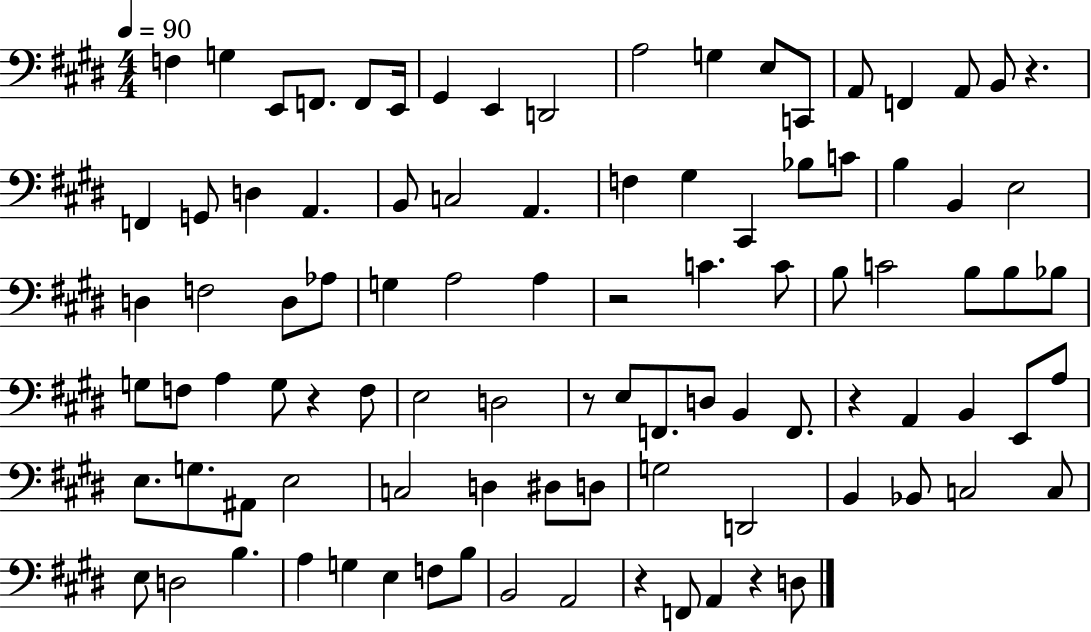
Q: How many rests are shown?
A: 7